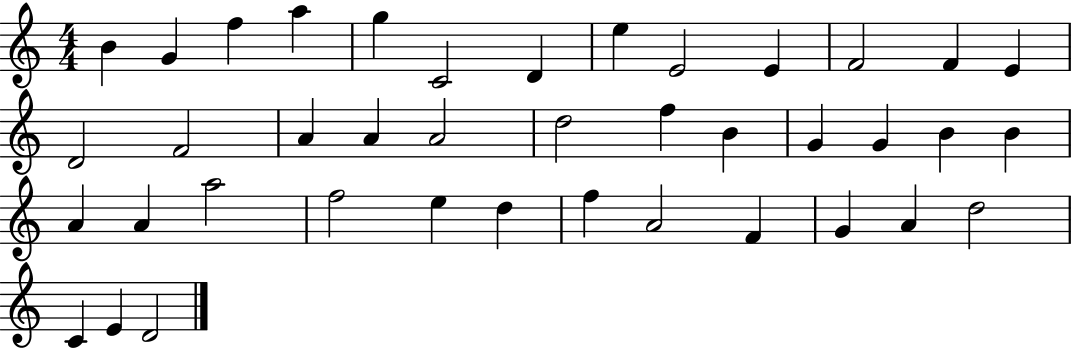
X:1
T:
M:4/4
L:1/8
K:C
B2 G2 f2 a2 | g2 C4 D2 | e2 E4 E2 | F4 F2 E2 |
D4 F4 | A2 A2 A4 | d4 f2 B2 | G2 G2 B2 B2 |
A2 A2 a4 | f4 e2 d2 | f2 A4 F2 | G2 A2 d4 |
C2 E2 D4 |]